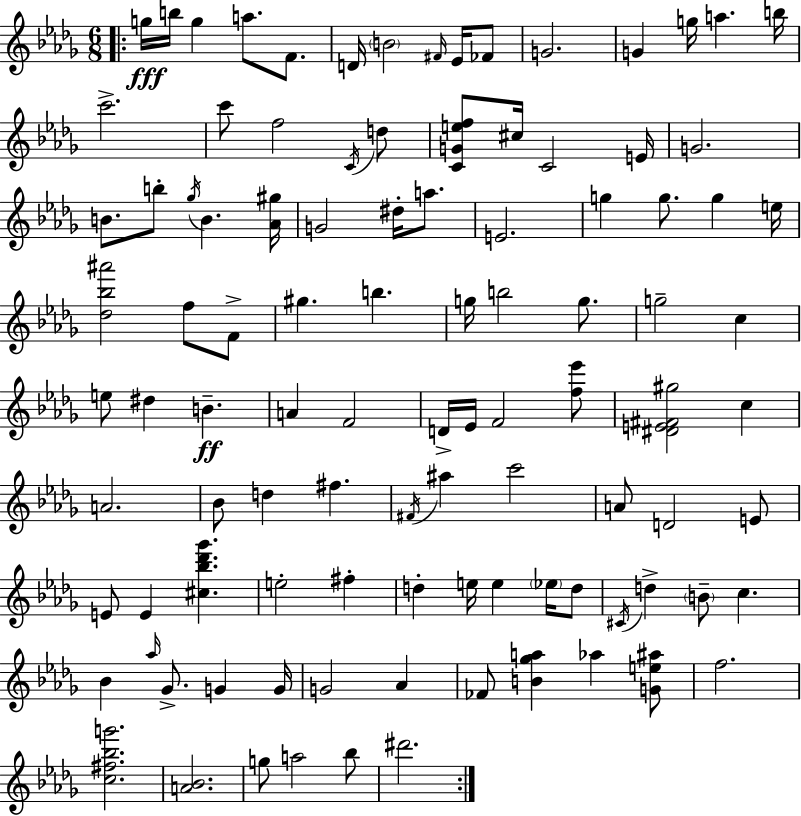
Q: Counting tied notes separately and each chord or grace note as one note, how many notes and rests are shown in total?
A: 101